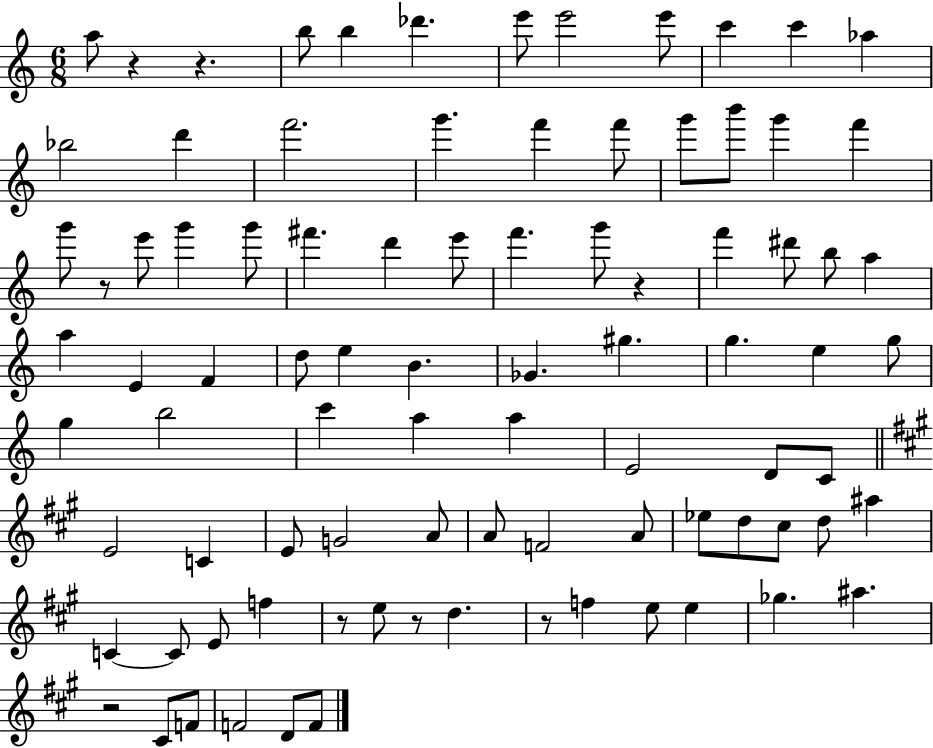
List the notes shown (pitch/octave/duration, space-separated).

A5/e R/q R/q. B5/e B5/q Db6/q. E6/e E6/h E6/e C6/q C6/q Ab5/q Bb5/h D6/q F6/h. G6/q. F6/q F6/e G6/e B6/e G6/q F6/q G6/e R/e E6/e G6/q G6/e F#6/q. D6/q E6/e F6/q. G6/e R/q F6/q D#6/e B5/e A5/q A5/q E4/q F4/q D5/e E5/q B4/q. Gb4/q. G#5/q. G5/q. E5/q G5/e G5/q B5/h C6/q A5/q A5/q E4/h D4/e C4/e E4/h C4/q E4/e G4/h A4/e A4/e F4/h A4/e Eb5/e D5/e C#5/e D5/e A#5/q C4/q C4/e E4/e F5/q R/e E5/e R/e D5/q. R/e F5/q E5/e E5/q Gb5/q. A#5/q. R/h C#4/e F4/e F4/h D4/e F4/e